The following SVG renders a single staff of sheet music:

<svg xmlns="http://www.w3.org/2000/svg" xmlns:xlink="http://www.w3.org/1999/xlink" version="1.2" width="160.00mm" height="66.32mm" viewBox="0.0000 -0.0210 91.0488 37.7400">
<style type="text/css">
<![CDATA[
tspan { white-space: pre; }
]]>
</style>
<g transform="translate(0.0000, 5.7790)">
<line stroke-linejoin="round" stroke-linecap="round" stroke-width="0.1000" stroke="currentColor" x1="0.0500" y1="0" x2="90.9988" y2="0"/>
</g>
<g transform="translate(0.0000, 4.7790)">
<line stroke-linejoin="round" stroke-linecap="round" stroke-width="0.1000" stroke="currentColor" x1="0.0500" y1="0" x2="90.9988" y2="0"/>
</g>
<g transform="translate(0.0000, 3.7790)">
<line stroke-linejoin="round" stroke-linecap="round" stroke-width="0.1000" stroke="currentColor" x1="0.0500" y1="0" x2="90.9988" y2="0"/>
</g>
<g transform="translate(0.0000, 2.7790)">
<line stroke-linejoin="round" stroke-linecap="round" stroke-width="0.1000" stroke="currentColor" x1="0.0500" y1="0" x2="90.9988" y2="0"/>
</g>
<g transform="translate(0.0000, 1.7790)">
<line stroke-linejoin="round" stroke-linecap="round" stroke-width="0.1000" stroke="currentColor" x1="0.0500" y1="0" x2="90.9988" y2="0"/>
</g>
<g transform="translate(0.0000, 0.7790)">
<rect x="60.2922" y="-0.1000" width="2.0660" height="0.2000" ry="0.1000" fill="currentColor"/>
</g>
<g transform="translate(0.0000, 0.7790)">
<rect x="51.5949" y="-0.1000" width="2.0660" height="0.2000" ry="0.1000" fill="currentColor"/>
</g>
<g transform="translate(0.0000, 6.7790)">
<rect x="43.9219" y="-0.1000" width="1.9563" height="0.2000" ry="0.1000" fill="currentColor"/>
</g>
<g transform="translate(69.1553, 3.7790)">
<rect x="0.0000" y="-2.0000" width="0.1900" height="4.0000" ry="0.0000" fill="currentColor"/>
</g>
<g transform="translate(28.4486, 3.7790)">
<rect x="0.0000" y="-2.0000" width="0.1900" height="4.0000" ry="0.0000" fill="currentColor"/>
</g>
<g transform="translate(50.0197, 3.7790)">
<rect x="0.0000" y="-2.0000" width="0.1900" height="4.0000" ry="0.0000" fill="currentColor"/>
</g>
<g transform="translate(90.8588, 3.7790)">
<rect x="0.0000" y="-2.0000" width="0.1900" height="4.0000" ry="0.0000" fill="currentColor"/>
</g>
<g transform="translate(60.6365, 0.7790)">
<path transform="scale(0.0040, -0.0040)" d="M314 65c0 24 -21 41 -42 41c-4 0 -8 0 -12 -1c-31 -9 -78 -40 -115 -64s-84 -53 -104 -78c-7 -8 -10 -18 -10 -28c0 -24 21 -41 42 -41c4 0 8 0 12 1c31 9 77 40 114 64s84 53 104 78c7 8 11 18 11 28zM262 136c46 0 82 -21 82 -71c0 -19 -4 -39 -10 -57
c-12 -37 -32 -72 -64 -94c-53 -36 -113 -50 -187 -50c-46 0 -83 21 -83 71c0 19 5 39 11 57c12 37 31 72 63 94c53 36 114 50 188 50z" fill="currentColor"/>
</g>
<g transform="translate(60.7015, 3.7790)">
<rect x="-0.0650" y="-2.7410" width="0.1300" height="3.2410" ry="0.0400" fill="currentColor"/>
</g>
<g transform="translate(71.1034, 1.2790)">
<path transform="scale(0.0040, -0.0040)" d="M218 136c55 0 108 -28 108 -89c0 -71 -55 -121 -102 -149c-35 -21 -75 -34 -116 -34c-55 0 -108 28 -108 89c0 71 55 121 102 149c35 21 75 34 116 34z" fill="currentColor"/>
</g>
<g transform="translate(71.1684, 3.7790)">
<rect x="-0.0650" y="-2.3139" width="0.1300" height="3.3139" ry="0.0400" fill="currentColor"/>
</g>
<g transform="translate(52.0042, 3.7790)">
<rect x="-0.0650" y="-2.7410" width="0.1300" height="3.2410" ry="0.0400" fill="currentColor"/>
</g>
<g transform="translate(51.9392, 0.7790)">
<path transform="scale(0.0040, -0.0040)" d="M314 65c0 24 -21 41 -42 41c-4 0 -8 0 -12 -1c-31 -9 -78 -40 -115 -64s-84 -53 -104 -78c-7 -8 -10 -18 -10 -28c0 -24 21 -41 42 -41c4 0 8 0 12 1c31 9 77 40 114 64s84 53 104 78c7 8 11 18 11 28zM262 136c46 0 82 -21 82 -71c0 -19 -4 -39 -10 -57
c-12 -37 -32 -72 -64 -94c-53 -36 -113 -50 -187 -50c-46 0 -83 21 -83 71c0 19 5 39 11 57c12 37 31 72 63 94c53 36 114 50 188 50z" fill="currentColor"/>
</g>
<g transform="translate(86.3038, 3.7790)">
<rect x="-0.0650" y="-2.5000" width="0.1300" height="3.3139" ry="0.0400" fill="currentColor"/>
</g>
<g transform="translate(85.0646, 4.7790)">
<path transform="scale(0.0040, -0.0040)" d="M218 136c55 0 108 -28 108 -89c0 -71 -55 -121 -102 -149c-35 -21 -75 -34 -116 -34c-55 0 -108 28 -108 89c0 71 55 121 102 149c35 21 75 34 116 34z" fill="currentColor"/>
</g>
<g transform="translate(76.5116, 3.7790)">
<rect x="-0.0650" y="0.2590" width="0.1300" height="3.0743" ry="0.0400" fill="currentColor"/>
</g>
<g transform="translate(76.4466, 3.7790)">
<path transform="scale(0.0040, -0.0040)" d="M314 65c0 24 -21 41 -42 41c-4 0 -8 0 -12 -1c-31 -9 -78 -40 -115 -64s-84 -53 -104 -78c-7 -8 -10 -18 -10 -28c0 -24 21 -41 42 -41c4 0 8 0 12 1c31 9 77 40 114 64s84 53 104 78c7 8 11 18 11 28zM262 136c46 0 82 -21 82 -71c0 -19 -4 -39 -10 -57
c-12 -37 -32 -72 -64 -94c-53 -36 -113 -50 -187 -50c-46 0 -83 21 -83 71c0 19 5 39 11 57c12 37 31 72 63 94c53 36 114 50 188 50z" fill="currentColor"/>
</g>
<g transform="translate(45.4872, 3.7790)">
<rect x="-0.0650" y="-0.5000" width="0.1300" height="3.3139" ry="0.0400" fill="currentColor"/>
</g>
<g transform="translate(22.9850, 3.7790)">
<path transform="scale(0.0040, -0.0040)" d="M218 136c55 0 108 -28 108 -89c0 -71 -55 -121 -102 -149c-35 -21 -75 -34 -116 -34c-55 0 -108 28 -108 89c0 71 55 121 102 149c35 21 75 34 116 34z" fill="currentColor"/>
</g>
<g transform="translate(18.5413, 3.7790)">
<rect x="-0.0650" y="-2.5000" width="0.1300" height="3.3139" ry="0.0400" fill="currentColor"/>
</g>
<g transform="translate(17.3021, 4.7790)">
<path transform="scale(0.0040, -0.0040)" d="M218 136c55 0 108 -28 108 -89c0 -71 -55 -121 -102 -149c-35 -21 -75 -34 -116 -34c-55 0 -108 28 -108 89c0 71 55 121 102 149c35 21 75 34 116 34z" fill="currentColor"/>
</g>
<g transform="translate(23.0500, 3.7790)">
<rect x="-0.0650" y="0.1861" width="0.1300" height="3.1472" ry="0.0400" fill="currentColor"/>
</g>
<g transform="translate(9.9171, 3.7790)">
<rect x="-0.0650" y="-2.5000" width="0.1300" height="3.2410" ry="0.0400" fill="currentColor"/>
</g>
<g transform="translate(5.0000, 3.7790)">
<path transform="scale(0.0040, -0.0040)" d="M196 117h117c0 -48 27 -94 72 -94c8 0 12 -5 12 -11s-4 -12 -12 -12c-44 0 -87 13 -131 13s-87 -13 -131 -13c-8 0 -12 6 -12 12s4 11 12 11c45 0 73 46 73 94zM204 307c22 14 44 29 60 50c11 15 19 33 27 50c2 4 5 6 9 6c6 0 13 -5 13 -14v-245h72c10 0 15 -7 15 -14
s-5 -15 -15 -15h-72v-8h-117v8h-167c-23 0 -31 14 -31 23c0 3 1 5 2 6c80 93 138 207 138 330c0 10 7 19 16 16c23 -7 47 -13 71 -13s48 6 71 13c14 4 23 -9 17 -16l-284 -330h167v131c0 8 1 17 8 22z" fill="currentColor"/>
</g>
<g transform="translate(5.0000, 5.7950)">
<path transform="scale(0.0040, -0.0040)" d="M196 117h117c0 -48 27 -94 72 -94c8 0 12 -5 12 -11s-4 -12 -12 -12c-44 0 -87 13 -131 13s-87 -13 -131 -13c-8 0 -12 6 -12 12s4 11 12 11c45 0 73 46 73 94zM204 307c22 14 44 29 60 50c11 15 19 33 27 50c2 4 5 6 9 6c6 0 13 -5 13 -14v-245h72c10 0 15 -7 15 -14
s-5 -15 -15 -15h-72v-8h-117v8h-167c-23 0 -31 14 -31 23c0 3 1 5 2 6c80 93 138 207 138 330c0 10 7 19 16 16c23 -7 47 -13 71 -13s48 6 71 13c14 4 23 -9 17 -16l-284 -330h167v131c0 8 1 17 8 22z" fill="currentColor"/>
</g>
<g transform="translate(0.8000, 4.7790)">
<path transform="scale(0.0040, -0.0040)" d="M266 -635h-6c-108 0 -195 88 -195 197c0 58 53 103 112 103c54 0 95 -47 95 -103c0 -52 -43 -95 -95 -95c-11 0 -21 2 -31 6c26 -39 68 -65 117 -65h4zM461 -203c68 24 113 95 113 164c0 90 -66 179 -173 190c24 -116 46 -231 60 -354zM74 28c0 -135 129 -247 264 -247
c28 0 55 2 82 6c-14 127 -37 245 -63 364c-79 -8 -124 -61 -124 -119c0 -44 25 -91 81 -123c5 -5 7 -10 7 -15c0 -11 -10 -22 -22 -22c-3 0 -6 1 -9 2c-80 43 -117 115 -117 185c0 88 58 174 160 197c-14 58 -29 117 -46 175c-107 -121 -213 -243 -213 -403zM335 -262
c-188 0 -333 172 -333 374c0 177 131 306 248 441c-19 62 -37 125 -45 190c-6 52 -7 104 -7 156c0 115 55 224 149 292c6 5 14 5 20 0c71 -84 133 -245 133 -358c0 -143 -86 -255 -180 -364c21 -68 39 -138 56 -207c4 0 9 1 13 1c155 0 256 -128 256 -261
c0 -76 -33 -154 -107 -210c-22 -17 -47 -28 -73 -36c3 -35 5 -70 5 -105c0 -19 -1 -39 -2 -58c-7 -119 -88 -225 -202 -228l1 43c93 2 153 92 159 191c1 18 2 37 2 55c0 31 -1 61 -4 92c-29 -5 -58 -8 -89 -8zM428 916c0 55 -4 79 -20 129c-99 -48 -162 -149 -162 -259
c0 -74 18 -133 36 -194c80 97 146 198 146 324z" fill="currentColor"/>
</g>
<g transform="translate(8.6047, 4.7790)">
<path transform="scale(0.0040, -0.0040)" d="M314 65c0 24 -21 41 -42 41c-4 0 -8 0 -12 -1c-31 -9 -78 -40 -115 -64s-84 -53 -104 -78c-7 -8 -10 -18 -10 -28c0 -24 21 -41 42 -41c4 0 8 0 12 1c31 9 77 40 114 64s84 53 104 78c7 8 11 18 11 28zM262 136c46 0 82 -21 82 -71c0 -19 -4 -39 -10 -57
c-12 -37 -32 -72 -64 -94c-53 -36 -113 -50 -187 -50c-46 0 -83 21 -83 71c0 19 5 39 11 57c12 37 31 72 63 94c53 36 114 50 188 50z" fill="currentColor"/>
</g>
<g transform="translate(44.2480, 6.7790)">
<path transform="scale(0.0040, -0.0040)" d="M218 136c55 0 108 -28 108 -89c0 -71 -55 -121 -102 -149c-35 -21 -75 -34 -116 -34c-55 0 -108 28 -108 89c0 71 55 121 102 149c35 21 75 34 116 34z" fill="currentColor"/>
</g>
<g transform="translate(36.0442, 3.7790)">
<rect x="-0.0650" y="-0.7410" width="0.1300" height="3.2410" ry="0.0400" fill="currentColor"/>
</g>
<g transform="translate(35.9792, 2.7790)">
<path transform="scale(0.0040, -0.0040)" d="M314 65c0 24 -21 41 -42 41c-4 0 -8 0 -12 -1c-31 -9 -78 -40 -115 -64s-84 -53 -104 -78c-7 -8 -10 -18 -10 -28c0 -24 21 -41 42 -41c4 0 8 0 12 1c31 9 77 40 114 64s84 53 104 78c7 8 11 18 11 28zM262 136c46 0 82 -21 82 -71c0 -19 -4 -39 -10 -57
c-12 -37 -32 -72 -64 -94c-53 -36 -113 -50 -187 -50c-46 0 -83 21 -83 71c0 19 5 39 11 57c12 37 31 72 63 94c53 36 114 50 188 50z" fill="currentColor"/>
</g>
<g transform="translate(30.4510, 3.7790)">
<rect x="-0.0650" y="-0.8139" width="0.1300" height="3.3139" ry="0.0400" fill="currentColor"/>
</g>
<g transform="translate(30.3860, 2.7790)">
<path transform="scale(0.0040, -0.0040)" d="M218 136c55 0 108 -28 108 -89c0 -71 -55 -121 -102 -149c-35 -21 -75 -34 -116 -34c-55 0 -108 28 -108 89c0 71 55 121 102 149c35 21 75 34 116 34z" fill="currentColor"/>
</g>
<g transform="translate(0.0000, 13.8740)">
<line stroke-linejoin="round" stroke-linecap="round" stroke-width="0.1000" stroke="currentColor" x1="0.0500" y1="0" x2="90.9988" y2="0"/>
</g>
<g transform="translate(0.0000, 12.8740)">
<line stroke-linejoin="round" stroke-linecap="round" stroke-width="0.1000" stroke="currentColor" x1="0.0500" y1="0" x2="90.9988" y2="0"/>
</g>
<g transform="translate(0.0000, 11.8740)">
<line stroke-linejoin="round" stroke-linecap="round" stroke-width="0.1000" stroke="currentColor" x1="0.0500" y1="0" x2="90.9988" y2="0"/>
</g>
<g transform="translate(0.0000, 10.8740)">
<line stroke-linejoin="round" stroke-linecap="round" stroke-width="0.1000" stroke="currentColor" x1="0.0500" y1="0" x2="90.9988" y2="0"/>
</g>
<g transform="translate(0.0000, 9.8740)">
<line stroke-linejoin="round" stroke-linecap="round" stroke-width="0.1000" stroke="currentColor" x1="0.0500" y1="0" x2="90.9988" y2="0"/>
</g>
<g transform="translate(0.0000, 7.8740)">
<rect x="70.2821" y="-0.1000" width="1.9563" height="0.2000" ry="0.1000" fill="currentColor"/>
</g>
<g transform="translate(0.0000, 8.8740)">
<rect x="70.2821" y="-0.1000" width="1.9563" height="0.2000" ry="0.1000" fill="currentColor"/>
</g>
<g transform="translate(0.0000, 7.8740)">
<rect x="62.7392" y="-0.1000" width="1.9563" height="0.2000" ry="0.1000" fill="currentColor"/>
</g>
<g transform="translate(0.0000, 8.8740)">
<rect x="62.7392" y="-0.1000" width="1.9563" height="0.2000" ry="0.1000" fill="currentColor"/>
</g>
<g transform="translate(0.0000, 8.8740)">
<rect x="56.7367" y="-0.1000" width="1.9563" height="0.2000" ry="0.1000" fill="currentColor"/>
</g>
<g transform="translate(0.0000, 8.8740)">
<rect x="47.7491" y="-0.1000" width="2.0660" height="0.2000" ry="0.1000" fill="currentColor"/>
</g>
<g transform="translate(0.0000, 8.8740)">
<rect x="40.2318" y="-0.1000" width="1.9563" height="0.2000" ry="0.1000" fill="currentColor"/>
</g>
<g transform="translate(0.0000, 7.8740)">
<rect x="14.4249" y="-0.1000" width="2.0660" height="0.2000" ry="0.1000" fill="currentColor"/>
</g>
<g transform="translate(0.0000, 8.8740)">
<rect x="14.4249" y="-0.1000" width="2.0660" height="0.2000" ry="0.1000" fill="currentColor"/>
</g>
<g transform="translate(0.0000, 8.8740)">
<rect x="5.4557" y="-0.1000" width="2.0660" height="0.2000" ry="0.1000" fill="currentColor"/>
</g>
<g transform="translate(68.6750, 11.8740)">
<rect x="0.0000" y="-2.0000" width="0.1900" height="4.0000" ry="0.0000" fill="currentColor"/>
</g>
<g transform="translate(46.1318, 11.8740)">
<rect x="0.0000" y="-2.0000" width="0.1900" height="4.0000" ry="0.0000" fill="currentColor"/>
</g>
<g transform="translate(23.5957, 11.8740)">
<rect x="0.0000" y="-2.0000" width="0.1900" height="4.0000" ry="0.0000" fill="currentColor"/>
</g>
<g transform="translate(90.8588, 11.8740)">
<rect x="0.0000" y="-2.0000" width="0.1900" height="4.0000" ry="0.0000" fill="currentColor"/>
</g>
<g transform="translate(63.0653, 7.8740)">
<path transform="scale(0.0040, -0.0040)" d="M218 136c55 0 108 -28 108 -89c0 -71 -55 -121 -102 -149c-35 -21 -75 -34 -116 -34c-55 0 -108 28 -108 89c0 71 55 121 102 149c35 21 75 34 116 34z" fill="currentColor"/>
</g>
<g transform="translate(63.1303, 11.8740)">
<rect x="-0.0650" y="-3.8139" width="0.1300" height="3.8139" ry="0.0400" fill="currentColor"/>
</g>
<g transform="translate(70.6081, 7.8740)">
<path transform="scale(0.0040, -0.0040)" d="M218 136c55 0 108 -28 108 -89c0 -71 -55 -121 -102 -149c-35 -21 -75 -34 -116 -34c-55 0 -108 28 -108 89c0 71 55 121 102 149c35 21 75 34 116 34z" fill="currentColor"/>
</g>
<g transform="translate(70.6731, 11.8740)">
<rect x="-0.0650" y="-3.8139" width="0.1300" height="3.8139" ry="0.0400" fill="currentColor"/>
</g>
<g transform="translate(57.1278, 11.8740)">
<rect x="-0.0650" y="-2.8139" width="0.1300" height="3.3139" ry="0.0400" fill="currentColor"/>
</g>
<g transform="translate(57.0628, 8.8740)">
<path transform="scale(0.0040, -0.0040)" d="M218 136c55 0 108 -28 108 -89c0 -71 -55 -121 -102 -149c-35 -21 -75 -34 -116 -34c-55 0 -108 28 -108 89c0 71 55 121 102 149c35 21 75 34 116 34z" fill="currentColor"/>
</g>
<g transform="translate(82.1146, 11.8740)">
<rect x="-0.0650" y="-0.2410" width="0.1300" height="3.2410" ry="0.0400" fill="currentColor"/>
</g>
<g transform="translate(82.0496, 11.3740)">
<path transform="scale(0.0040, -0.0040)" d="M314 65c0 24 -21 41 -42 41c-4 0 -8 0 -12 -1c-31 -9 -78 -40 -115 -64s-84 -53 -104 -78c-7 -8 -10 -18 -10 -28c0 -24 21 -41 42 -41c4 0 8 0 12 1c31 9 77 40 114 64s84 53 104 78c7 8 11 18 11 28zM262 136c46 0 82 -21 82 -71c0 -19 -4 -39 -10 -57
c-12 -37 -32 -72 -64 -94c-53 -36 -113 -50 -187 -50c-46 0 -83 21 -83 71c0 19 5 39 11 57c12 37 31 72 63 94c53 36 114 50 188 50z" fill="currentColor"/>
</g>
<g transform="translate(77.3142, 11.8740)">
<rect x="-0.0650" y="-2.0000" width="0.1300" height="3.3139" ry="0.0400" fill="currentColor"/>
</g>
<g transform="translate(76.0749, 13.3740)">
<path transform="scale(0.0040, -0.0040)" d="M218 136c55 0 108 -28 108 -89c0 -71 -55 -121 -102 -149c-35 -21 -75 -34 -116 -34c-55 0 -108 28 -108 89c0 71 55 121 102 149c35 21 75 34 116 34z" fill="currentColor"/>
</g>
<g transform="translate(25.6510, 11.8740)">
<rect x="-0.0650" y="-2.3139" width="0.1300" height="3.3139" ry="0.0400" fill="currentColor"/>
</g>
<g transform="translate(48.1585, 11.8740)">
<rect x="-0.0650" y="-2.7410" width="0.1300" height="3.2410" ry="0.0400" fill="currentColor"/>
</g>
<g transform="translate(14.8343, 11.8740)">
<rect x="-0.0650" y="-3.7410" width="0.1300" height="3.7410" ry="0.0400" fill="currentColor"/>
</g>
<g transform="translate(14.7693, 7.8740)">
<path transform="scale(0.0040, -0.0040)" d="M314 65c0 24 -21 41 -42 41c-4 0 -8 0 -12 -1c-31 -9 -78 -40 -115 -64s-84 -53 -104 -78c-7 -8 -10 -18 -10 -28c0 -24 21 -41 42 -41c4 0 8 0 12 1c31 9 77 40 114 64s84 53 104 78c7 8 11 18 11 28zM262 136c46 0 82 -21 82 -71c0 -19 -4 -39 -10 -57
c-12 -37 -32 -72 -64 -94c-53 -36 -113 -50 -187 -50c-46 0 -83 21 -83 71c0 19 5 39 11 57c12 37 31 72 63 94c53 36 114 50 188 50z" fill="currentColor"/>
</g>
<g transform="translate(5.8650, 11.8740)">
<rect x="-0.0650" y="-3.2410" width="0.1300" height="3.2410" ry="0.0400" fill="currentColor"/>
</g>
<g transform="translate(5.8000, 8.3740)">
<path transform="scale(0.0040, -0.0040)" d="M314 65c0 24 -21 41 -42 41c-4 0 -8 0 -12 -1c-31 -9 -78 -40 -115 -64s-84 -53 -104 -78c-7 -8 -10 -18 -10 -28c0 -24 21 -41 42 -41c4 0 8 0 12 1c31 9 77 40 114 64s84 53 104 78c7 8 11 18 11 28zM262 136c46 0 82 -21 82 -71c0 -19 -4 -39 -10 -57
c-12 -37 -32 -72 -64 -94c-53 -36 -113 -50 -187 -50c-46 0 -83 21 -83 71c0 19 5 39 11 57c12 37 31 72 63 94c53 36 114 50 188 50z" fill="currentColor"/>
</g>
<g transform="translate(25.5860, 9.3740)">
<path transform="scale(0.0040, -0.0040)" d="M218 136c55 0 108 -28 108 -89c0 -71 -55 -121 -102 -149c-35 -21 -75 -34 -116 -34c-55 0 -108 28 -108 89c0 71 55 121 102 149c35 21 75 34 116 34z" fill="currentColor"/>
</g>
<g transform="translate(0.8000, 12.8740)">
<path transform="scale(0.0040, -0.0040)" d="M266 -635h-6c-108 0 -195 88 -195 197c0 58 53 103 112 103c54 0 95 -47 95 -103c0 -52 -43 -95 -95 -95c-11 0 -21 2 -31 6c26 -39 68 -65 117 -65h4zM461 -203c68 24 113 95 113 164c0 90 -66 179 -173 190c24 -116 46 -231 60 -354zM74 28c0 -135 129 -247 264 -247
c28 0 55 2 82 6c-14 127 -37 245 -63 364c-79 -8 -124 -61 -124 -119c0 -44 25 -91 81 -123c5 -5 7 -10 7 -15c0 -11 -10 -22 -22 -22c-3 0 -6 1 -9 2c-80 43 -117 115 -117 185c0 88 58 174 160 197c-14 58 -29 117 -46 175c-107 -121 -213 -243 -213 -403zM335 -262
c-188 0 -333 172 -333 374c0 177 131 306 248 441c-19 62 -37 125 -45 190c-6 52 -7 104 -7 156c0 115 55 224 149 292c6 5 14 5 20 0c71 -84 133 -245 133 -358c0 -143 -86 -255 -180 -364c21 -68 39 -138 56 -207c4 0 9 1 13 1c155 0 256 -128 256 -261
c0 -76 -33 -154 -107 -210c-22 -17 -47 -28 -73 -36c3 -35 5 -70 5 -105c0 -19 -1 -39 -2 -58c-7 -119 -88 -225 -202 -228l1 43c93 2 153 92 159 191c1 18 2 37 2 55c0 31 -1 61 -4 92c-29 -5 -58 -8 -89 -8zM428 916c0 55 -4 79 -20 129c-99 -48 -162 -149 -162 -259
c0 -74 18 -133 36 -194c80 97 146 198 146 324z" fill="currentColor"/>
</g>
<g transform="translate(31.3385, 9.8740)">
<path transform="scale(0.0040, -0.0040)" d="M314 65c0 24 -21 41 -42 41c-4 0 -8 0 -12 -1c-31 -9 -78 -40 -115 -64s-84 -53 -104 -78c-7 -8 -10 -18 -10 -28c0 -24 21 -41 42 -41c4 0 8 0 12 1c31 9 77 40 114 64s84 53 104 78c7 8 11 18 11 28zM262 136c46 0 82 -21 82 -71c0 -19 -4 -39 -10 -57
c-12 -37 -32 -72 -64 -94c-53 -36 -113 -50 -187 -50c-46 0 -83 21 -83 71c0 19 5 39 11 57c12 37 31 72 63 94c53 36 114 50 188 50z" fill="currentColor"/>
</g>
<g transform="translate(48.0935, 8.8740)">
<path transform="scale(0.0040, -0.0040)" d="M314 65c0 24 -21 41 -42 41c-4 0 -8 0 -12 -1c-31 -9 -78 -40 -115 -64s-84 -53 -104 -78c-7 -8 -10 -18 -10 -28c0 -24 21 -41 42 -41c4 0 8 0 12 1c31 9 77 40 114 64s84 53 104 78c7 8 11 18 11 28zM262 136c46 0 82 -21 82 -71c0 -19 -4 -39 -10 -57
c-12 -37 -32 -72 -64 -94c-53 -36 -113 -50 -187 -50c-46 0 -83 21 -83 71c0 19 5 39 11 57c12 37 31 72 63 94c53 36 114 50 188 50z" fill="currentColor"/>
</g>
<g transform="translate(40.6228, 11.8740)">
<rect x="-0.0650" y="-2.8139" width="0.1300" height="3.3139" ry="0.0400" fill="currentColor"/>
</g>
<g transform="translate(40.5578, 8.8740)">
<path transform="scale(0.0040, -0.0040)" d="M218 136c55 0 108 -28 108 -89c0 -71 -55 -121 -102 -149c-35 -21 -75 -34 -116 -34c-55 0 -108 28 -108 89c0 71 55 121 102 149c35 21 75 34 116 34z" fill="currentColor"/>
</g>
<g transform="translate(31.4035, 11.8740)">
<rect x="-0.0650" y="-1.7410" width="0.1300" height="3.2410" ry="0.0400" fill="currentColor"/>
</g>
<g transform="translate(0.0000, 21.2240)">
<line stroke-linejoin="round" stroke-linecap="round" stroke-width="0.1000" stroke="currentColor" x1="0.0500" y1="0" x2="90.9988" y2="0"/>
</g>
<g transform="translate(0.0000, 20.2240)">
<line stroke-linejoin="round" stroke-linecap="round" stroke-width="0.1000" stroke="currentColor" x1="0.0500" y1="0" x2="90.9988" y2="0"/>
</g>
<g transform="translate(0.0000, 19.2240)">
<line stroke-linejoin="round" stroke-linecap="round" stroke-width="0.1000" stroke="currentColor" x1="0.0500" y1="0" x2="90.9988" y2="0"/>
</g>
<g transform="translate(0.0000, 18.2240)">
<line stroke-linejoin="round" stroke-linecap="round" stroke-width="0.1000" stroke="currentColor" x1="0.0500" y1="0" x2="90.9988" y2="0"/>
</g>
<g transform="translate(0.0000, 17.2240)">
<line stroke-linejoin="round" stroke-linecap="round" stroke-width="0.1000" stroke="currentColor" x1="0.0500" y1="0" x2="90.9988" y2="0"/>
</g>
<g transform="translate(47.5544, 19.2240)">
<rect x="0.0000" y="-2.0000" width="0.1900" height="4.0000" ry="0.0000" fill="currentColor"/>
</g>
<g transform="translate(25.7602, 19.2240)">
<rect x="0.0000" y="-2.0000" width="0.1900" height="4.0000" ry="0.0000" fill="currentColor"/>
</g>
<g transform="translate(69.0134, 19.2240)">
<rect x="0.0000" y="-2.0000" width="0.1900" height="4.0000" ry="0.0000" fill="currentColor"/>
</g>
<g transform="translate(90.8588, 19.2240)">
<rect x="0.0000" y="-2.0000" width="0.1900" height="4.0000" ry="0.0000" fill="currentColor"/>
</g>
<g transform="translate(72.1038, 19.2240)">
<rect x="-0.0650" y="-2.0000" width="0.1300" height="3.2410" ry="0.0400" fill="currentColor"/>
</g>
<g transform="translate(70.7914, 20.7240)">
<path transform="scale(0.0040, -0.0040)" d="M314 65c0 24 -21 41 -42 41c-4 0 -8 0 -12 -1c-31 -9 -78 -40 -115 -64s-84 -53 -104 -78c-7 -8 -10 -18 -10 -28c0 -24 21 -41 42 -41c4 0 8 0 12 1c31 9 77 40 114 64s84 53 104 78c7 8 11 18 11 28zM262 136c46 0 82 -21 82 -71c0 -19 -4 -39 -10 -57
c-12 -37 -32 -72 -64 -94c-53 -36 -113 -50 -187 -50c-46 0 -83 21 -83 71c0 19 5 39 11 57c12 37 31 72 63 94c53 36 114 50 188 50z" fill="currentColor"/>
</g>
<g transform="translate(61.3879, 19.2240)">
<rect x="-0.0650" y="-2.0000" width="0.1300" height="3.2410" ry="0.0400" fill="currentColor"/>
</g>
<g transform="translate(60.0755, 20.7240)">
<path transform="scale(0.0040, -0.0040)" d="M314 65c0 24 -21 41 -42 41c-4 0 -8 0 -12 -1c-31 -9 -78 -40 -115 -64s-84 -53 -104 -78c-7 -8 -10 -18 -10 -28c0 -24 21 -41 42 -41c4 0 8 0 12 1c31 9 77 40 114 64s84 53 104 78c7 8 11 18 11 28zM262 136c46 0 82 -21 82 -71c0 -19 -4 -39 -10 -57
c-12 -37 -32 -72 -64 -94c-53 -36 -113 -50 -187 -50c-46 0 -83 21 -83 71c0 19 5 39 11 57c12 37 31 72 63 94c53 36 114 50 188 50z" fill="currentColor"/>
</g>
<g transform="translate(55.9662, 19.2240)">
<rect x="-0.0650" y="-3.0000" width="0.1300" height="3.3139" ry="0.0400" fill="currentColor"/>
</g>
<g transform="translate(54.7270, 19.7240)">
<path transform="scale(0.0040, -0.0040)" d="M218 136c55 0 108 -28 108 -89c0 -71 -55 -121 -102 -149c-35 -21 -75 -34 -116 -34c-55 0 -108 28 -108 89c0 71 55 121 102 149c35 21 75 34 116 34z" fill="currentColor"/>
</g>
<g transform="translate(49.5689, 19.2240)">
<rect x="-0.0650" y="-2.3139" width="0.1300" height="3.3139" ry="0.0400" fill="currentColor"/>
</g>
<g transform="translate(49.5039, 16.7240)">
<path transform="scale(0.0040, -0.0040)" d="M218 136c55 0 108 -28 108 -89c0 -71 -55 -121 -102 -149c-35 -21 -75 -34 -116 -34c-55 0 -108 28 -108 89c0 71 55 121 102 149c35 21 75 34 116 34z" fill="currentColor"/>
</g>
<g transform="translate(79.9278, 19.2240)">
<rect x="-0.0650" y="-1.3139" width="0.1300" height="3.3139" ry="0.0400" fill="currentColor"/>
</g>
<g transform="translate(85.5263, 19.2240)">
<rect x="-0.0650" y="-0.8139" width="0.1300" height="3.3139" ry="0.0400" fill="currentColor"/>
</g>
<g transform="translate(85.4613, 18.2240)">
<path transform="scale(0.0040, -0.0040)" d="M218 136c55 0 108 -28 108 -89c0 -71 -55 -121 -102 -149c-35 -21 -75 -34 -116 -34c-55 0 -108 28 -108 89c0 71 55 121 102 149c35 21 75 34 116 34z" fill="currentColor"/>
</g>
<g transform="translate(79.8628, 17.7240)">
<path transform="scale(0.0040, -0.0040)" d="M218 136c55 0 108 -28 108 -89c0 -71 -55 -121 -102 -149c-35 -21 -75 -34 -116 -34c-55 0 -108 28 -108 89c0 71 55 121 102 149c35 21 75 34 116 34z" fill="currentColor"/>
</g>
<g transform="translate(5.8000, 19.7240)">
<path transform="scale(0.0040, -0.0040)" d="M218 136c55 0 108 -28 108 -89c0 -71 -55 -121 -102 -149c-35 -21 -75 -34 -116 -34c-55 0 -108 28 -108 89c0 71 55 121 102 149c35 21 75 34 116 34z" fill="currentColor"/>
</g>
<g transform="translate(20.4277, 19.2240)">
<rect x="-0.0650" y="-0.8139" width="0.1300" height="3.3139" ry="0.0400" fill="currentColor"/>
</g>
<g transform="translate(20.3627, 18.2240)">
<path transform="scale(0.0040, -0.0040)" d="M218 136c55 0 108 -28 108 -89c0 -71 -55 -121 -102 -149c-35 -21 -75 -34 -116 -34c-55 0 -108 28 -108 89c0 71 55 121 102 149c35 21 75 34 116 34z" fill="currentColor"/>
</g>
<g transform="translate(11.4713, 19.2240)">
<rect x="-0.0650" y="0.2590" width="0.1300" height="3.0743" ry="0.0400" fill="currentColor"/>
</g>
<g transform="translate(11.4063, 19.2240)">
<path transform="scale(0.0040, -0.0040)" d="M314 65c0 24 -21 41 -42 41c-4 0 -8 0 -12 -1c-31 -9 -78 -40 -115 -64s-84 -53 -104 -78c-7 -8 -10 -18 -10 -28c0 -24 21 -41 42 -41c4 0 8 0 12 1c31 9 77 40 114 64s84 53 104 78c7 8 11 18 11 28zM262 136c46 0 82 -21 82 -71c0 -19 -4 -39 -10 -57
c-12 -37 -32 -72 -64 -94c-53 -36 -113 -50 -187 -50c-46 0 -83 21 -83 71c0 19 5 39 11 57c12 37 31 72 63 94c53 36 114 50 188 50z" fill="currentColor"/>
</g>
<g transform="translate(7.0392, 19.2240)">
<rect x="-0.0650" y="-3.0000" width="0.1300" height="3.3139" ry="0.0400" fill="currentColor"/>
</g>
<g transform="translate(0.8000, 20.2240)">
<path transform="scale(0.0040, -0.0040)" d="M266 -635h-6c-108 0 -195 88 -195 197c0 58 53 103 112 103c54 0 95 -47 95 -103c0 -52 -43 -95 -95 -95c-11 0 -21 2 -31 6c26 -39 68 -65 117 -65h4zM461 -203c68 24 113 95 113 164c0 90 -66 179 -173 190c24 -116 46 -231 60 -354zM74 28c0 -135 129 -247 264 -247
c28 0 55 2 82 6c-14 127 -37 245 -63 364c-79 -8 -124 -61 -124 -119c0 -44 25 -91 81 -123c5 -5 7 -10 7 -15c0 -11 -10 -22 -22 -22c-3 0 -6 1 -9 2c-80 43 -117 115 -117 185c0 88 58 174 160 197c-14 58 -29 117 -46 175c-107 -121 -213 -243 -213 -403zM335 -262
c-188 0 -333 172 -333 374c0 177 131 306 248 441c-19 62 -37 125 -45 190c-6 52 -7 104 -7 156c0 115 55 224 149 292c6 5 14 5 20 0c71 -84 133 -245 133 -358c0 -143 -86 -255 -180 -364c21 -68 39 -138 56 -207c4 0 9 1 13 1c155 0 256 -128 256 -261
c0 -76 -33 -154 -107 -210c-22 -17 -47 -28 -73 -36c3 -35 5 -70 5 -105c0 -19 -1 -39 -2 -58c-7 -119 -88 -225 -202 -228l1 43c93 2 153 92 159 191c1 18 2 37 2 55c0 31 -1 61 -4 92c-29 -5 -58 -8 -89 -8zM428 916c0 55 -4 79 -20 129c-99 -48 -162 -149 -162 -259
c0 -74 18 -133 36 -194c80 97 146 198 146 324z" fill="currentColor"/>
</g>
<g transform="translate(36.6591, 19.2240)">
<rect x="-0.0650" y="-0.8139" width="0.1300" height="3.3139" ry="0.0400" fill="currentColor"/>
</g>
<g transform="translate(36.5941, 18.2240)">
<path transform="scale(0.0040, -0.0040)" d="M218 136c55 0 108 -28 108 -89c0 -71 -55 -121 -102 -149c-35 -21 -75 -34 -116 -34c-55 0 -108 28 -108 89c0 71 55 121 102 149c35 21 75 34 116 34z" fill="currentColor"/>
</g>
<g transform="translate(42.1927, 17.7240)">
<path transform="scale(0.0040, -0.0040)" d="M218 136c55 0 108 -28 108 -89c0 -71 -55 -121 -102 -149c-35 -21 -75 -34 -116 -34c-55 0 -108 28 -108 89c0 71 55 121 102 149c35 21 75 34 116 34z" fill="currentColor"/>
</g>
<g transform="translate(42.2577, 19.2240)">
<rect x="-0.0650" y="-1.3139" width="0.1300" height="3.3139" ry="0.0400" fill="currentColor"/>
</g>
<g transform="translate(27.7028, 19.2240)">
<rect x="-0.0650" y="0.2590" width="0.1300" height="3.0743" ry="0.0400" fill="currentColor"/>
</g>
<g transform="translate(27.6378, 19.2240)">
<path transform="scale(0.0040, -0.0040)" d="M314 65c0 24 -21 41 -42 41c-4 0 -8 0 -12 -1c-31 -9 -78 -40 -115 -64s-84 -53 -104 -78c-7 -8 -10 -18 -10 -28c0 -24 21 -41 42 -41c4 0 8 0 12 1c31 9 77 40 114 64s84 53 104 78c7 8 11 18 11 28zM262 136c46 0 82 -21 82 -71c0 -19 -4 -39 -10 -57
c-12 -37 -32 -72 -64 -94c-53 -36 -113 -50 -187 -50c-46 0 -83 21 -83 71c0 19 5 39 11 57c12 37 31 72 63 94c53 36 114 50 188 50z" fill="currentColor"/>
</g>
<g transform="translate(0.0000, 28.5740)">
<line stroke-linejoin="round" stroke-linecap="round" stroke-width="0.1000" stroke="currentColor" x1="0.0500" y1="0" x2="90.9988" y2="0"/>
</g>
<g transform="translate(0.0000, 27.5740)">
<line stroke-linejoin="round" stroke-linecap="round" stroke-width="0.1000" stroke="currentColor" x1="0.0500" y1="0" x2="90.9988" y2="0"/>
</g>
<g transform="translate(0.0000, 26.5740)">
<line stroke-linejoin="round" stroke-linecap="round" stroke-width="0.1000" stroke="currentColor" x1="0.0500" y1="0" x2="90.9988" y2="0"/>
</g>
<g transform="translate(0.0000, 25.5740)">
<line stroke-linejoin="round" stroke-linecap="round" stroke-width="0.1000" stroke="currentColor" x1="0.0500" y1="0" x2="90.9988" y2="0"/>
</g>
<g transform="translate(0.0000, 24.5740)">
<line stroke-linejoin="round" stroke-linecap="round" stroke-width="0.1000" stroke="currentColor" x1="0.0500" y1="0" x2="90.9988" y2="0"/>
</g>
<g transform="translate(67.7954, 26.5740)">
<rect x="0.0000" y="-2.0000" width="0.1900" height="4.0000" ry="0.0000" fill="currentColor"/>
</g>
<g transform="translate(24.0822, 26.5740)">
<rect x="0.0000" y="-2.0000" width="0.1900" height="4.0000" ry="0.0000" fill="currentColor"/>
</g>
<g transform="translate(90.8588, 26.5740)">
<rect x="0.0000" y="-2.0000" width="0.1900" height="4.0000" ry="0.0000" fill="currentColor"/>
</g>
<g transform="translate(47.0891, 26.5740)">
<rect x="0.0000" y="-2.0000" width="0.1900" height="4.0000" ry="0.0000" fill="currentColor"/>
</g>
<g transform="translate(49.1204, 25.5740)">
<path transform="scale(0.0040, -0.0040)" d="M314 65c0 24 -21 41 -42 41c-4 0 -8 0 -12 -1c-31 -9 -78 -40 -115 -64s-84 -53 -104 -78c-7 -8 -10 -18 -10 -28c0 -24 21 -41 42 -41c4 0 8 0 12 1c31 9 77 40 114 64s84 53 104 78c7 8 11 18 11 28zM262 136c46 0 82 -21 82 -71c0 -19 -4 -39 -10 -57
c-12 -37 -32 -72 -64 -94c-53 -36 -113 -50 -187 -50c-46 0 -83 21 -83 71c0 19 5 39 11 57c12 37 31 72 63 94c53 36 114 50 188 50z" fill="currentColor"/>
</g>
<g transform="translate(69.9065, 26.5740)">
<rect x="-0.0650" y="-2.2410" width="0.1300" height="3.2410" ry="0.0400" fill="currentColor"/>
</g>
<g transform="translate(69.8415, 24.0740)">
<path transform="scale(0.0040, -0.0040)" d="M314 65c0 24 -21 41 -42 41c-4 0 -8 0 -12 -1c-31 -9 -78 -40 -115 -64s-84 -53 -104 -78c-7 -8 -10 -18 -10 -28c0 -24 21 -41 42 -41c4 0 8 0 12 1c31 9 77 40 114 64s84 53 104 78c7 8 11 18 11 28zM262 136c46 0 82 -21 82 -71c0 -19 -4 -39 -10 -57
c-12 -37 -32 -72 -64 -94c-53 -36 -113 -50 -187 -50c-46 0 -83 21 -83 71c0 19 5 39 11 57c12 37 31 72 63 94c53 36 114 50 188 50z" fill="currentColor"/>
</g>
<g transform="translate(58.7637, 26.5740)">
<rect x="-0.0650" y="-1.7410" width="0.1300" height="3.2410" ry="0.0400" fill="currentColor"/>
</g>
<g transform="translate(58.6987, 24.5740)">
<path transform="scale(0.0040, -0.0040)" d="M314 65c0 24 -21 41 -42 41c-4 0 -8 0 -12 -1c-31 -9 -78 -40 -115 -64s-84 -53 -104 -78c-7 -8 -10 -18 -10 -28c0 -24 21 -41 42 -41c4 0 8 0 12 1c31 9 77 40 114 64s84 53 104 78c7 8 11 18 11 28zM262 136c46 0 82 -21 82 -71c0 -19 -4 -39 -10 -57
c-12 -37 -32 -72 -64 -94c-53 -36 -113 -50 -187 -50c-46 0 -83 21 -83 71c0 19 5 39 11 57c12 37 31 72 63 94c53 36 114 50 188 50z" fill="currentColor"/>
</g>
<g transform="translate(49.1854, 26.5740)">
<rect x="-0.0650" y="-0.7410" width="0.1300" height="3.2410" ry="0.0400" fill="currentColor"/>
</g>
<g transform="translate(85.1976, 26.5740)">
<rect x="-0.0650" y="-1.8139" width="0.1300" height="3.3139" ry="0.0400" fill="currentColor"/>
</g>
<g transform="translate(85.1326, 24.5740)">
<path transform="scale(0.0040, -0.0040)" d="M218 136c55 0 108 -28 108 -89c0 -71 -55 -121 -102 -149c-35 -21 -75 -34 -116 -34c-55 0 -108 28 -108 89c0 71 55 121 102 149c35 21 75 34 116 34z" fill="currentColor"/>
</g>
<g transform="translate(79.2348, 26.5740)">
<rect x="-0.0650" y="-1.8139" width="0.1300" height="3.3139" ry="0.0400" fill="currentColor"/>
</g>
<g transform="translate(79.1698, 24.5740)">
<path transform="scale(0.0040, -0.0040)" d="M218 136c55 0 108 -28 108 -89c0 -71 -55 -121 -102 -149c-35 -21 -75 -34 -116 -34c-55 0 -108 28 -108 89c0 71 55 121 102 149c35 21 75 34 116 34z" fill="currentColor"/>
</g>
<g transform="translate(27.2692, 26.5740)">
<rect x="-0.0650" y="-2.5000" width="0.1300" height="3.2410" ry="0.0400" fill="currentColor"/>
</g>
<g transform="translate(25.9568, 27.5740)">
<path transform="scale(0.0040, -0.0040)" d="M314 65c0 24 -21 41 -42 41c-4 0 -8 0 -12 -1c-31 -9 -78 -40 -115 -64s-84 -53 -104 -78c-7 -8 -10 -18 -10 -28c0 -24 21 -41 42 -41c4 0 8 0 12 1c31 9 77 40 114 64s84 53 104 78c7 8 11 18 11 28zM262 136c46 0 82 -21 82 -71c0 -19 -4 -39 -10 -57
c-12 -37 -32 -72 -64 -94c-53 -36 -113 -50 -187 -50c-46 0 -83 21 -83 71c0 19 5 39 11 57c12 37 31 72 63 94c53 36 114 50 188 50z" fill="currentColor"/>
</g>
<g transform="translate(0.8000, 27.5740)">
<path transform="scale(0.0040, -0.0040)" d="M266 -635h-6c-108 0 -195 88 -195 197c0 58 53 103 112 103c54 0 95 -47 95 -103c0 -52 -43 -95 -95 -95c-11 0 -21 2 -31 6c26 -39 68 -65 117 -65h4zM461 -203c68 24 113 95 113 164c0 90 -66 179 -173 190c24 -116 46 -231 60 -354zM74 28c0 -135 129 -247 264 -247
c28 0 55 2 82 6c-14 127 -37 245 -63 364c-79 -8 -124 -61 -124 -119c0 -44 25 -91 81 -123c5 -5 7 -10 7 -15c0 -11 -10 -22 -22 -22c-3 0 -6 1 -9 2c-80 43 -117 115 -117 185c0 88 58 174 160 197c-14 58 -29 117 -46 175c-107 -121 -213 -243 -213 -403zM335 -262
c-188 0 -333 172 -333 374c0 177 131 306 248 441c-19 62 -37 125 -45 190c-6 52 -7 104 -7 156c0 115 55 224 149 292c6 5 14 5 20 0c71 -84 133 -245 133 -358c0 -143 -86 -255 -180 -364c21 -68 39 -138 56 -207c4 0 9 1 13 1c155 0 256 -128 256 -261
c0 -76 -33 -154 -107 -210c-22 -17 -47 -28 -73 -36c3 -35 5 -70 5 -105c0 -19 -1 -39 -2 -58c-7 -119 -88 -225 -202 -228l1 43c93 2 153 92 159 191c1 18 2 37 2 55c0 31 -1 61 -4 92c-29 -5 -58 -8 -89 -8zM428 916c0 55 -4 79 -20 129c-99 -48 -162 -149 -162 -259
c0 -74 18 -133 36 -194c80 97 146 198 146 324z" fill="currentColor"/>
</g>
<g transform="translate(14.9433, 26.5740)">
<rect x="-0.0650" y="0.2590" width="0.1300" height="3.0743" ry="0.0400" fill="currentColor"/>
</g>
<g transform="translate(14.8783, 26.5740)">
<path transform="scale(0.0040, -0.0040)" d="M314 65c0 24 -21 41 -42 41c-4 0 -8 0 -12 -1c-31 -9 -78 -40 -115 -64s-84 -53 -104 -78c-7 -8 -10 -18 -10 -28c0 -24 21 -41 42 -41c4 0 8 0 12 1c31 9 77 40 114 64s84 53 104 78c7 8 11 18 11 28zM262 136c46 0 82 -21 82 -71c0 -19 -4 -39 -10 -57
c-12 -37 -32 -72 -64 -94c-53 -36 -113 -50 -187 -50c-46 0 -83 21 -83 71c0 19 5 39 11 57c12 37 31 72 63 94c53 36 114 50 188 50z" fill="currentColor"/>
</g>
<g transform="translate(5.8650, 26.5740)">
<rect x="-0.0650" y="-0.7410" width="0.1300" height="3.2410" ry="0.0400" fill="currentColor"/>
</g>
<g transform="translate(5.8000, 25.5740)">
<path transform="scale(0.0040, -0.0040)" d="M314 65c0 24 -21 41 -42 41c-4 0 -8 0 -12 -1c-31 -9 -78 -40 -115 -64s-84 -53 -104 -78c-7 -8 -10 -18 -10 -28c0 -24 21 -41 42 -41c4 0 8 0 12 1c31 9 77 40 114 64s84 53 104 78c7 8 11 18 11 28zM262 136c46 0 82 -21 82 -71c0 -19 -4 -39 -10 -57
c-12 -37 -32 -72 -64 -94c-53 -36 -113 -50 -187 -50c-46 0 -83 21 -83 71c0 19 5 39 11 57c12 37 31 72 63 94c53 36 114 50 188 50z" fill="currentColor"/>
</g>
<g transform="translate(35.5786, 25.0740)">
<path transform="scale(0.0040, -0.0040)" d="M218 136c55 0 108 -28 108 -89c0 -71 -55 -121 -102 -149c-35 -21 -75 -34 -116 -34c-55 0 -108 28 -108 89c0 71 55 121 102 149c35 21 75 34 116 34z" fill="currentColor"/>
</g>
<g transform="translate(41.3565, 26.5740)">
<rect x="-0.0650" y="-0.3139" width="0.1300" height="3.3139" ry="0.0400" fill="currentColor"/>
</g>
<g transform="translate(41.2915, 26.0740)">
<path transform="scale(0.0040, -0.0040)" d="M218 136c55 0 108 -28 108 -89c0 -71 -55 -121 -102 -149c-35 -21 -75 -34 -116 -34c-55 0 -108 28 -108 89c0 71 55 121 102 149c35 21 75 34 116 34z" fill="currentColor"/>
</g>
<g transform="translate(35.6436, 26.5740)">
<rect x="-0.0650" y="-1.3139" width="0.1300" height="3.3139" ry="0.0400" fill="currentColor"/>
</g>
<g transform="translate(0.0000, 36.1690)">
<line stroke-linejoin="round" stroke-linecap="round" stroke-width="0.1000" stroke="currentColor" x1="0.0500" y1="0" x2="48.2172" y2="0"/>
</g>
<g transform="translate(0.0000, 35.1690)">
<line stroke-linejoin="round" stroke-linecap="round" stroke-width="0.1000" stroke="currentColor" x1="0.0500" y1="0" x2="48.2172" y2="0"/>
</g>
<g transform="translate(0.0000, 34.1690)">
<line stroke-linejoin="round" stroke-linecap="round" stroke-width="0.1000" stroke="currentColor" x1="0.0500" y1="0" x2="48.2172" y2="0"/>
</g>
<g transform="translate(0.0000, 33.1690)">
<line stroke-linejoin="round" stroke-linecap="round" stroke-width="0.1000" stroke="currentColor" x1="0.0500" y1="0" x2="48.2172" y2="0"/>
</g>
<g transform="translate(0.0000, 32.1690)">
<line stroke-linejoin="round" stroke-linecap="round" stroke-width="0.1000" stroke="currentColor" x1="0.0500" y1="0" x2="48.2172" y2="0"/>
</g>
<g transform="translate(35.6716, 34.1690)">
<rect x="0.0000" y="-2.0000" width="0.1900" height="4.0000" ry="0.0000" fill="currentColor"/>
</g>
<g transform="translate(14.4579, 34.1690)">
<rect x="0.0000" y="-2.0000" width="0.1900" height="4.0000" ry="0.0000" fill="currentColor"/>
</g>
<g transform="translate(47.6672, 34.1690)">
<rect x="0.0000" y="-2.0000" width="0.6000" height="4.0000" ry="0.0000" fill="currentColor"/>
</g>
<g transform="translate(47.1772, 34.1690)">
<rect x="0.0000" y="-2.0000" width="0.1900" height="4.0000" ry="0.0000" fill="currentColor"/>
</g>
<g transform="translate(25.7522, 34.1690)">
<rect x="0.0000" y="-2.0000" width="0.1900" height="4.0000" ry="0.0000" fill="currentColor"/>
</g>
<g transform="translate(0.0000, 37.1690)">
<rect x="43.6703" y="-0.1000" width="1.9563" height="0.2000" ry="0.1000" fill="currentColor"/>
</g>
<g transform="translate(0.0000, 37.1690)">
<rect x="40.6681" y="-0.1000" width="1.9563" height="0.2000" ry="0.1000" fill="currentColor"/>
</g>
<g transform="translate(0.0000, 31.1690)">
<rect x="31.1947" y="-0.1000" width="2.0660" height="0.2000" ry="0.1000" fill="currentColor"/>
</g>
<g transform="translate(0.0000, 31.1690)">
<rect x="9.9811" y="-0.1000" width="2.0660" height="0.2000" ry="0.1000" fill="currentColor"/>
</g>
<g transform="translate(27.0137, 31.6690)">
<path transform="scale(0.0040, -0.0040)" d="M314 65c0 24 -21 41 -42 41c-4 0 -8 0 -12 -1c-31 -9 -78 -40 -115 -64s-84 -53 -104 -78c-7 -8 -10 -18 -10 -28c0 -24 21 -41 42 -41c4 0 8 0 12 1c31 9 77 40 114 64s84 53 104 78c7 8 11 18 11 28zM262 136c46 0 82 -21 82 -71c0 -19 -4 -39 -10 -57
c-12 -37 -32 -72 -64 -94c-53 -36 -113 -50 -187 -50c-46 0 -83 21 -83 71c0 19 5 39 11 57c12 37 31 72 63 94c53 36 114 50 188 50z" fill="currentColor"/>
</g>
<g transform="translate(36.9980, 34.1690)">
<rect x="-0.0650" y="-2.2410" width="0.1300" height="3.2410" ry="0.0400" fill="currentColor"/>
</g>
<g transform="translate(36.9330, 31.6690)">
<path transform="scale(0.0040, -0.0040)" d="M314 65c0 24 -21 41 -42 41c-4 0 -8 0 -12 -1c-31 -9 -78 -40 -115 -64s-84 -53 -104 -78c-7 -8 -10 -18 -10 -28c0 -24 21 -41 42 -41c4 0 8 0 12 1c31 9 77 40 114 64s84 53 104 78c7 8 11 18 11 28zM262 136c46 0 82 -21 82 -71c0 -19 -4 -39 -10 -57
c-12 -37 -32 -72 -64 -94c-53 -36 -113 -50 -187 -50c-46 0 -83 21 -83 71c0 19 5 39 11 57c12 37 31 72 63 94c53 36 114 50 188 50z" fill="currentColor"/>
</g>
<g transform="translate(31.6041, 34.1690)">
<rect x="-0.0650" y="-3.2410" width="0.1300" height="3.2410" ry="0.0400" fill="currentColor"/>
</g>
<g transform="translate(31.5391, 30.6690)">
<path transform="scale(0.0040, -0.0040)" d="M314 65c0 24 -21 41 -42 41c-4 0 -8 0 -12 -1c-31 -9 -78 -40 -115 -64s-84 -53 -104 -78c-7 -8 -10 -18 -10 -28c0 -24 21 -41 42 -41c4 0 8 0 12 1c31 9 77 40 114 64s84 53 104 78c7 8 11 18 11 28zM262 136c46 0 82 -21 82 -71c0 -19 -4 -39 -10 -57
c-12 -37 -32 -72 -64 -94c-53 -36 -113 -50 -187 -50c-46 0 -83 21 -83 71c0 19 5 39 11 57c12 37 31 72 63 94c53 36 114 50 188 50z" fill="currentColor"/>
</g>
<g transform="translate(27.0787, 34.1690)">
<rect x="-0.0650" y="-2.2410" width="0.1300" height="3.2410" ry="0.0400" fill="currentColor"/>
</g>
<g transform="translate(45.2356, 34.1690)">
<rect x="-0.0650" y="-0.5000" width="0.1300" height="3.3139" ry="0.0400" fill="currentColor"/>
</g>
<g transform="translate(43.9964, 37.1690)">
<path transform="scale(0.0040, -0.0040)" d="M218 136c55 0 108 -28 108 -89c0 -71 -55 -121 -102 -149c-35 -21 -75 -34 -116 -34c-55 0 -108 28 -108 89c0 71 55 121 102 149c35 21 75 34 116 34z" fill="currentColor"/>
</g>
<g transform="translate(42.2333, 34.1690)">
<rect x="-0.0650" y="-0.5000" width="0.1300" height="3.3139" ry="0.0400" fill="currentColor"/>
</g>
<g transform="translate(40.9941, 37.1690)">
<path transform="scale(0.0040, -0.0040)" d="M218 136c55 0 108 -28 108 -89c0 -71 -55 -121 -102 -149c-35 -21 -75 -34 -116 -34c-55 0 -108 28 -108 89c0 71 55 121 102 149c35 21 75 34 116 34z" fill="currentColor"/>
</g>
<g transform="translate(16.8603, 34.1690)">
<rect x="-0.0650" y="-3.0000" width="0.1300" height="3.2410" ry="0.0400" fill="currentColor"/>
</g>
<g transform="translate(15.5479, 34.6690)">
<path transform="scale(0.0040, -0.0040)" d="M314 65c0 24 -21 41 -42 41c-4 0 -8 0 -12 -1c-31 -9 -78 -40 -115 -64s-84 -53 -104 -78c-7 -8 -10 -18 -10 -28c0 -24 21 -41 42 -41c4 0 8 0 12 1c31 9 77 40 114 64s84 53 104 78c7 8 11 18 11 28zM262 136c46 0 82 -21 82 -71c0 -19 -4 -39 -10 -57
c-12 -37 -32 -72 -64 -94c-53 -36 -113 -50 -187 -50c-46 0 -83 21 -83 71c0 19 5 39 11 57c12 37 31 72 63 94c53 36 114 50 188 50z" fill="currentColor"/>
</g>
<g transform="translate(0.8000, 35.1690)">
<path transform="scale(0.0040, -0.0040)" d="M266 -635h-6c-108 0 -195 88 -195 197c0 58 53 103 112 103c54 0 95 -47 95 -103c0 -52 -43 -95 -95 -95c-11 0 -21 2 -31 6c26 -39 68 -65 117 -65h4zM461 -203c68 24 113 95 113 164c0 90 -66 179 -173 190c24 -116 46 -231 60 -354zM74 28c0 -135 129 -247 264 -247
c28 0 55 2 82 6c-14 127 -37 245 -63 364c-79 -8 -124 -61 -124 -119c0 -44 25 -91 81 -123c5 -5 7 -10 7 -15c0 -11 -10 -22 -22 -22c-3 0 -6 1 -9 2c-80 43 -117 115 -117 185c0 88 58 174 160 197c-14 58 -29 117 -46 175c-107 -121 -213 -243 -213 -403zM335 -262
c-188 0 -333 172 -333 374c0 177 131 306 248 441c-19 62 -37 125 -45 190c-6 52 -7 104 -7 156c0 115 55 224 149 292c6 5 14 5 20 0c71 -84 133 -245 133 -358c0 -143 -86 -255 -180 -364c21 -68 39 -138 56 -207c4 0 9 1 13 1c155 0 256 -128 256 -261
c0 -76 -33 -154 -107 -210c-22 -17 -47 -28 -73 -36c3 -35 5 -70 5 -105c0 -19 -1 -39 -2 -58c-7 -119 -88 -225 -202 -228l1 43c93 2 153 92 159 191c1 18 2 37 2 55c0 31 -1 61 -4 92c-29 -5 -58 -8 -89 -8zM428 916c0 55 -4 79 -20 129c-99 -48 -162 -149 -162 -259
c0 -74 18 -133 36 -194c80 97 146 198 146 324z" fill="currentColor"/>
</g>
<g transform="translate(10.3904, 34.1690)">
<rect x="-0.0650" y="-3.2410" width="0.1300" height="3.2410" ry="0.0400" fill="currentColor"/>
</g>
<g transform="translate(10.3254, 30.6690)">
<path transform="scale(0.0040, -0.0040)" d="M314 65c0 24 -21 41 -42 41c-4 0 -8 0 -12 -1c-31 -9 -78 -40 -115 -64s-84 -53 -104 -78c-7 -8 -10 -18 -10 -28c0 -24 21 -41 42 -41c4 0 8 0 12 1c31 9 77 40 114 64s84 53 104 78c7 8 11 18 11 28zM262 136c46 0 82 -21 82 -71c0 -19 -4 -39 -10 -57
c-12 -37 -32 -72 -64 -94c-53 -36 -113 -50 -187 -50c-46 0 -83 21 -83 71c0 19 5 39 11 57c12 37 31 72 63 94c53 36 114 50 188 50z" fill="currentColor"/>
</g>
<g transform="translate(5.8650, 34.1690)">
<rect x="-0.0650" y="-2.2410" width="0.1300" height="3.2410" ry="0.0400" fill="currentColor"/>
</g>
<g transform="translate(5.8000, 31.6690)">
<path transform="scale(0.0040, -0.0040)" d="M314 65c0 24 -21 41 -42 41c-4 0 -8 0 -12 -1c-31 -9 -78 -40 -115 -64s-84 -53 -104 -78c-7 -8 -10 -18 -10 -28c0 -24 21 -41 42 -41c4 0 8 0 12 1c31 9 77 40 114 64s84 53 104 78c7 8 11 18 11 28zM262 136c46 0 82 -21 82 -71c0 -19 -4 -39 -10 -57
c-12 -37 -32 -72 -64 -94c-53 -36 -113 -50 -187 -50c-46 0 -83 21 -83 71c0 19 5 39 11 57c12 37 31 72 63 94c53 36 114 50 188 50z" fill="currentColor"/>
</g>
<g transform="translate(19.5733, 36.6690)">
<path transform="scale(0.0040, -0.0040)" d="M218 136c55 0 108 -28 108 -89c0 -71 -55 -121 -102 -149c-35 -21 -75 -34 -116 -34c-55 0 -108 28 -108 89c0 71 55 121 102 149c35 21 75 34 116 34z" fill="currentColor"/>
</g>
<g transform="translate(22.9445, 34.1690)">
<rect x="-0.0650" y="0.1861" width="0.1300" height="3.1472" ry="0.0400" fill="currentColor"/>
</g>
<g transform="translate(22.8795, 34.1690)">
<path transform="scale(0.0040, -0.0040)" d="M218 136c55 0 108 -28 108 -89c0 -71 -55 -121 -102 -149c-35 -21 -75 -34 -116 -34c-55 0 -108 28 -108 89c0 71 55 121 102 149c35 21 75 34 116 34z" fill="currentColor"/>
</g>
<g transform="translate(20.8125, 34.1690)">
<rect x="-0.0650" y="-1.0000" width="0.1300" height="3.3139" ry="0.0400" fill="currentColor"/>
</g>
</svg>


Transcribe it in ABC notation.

X:1
T:
M:4/4
L:1/8
K:C
G4 G2 B2 | d2 d4 C2 | a4 a4 | g2 B4 G2 |
b4 c'4 | g2 f4 a2 | a4 a2 c'2 | c'2 F2 c4 |
A2 B4 d2 | B4 d2 e2 | g2 A2 F4 | F4 e2 d2 |
d4 B4 | G4 e2 c2 | d4 f4 | g4 f2 f2 |
g4 b4 | A4 D2 B2 | g4 b4 | g4 C2 C2 |]